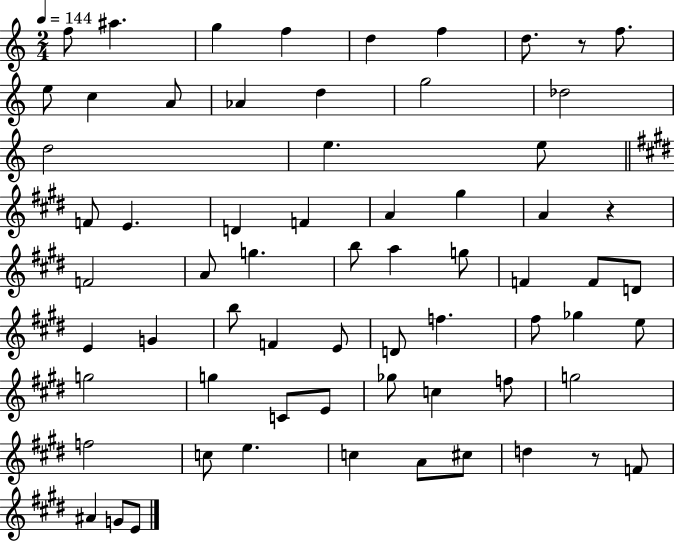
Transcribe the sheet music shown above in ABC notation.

X:1
T:
M:2/4
L:1/8
Q:1/4=144
K:C
f ^a3 | g2 f2 | d2 f2 | d3/2 z f3/2 |
e c2 A | _A2 d2 | g4 | _d4 |
d4 | e3 e ||
K:E
=F E3 | =D2 =F2 | A2 g2 | A2 z2 |
=F4 | A =g3 | b a2 =g | =F2 =F =D |
E2 =G2 | b =F2 E | =D =f3 | f _g2 e |
=g4 | =g2 =C E | _g =c2 =f | =g4 |
=f4 | =c e3 | =c2 A ^c | =d2 z =F |
^A2 =G E |]